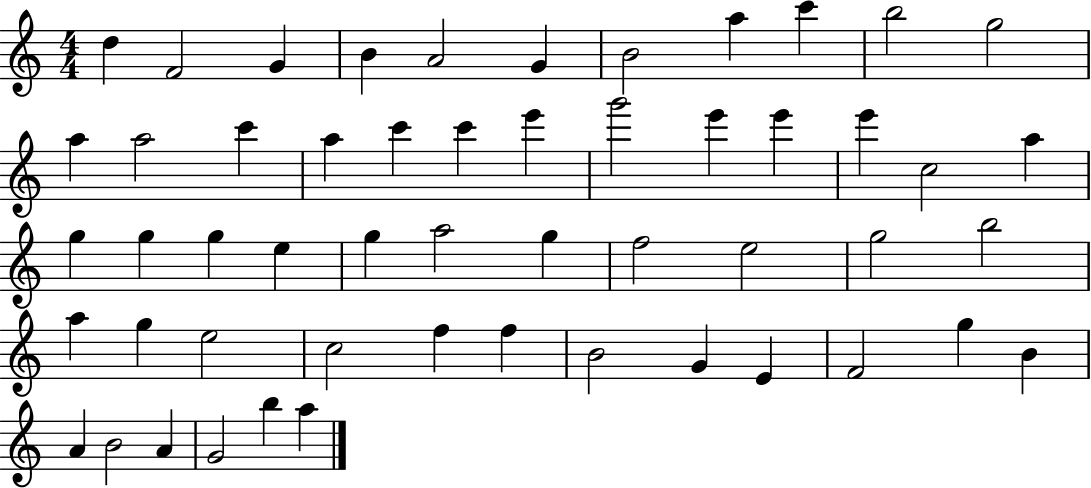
D5/q F4/h G4/q B4/q A4/h G4/q B4/h A5/q C6/q B5/h G5/h A5/q A5/h C6/q A5/q C6/q C6/q E6/q G6/h E6/q E6/q E6/q C5/h A5/q G5/q G5/q G5/q E5/q G5/q A5/h G5/q F5/h E5/h G5/h B5/h A5/q G5/q E5/h C5/h F5/q F5/q B4/h G4/q E4/q F4/h G5/q B4/q A4/q B4/h A4/q G4/h B5/q A5/q